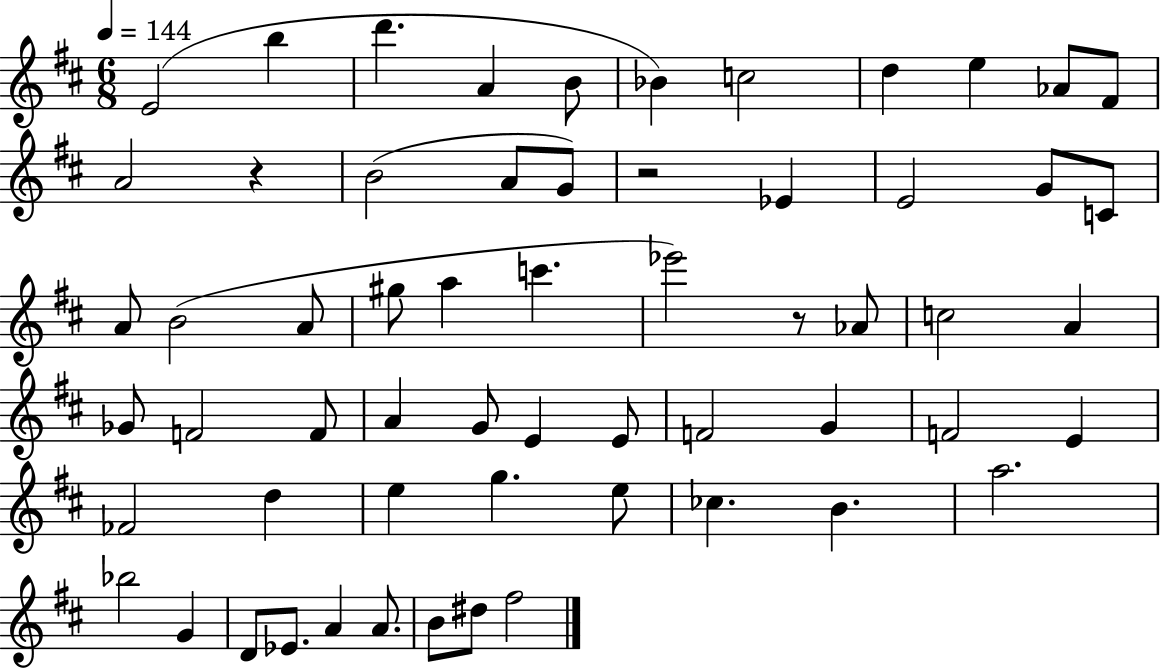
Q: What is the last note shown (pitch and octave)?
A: F#5